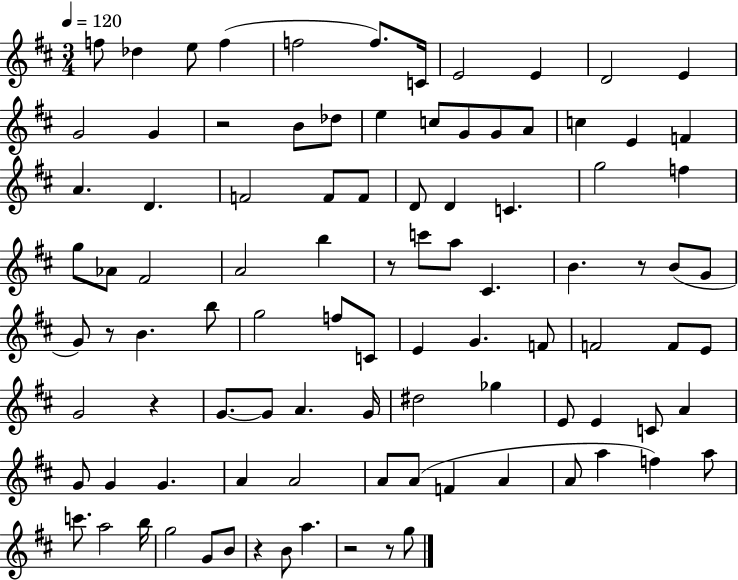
{
  \clef treble
  \numericTimeSignature
  \time 3/4
  \key d \major
  \tempo 4 = 120
  f''8 des''4 e''8 f''4( | f''2 f''8.) c'16 | e'2 e'4 | d'2 e'4 | \break g'2 g'4 | r2 b'8 des''8 | e''4 c''8 g'8 g'8 a'8 | c''4 e'4 f'4 | \break a'4. d'4. | f'2 f'8 f'8 | d'8 d'4 c'4. | g''2 f''4 | \break g''8 aes'8 fis'2 | a'2 b''4 | r8 c'''8 a''8 cis'4. | b'4. r8 b'8( g'8 | \break g'8) r8 b'4. b''8 | g''2 f''8 c'8 | e'4 g'4. f'8 | f'2 f'8 e'8 | \break g'2 r4 | g'8.~ g'8 a'4. g'16 | dis''2 ges''4 | e'8 e'4 c'8 a'4 | \break g'8 g'4 g'4. | a'4 a'2 | a'8 a'8( f'4 a'4 | a'8 a''4 f''4) a''8 | \break c'''8. a''2 b''16 | g''2 g'8 b'8 | r4 b'8 a''4. | r2 r8 g''8 | \break \bar "|."
}